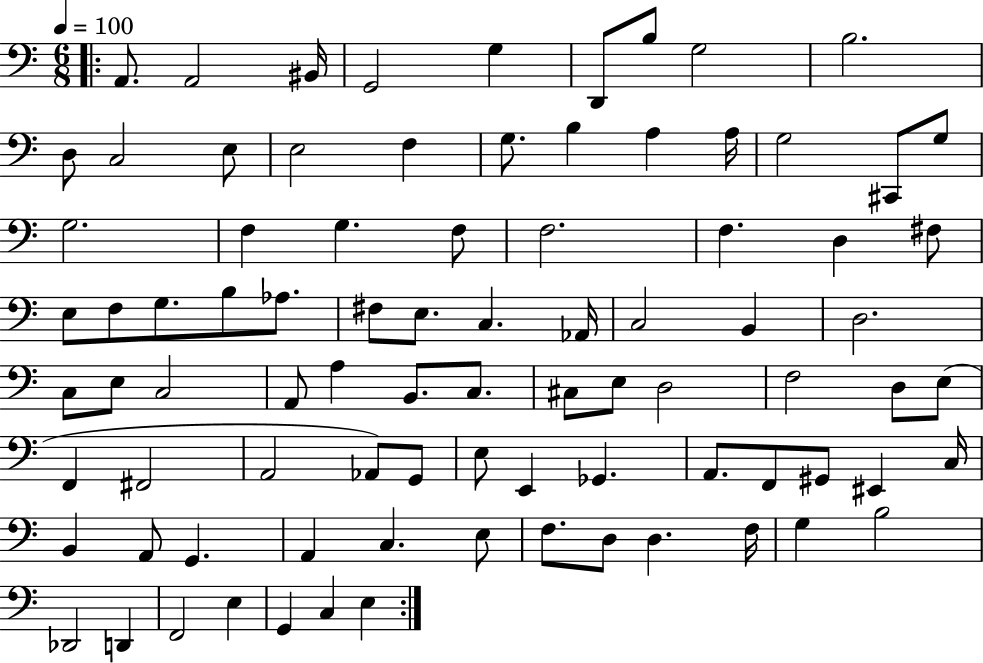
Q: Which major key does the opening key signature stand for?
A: C major